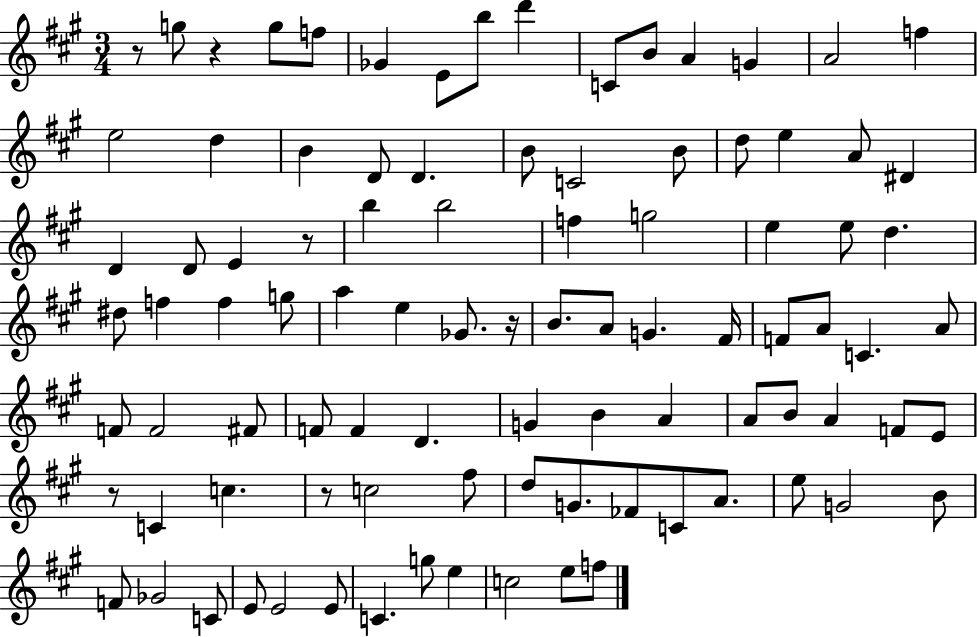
R/e G5/e R/q G5/e F5/e Gb4/q E4/e B5/e D6/q C4/e B4/e A4/q G4/q A4/h F5/q E5/h D5/q B4/q D4/e D4/q. B4/e C4/h B4/e D5/e E5/q A4/e D#4/q D4/q D4/e E4/q R/e B5/q B5/h F5/q G5/h E5/q E5/e D5/q. D#5/e F5/q F5/q G5/e A5/q E5/q Gb4/e. R/s B4/e. A4/e G4/q. F#4/s F4/e A4/e C4/q. A4/e F4/e F4/h F#4/e F4/e F4/q D4/q. G4/q B4/q A4/q A4/e B4/e A4/q F4/e E4/e R/e C4/q C5/q. R/e C5/h F#5/e D5/e G4/e. Fb4/e C4/e A4/e. E5/e G4/h B4/e F4/e Gb4/h C4/e E4/e E4/h E4/e C4/q. G5/e E5/q C5/h E5/e F5/e